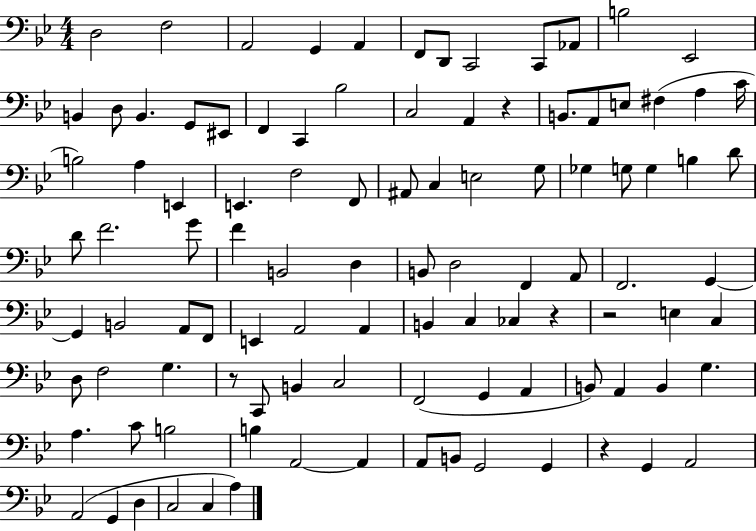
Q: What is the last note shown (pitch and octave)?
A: A3